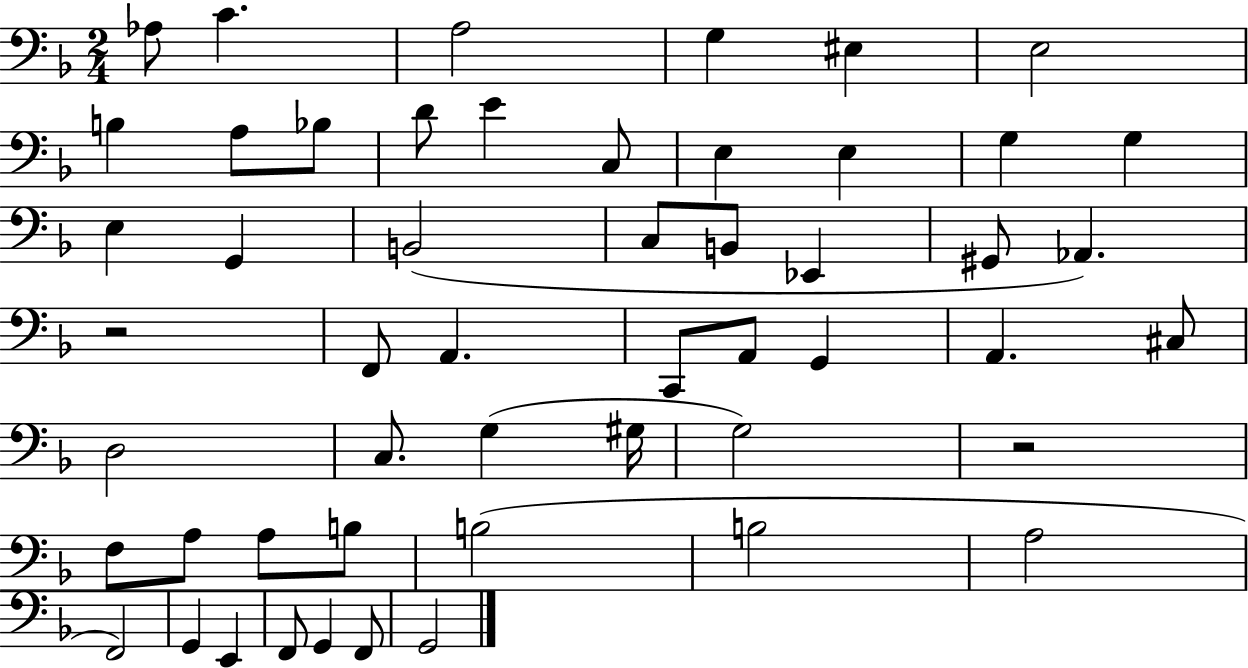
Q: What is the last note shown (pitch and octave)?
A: G2